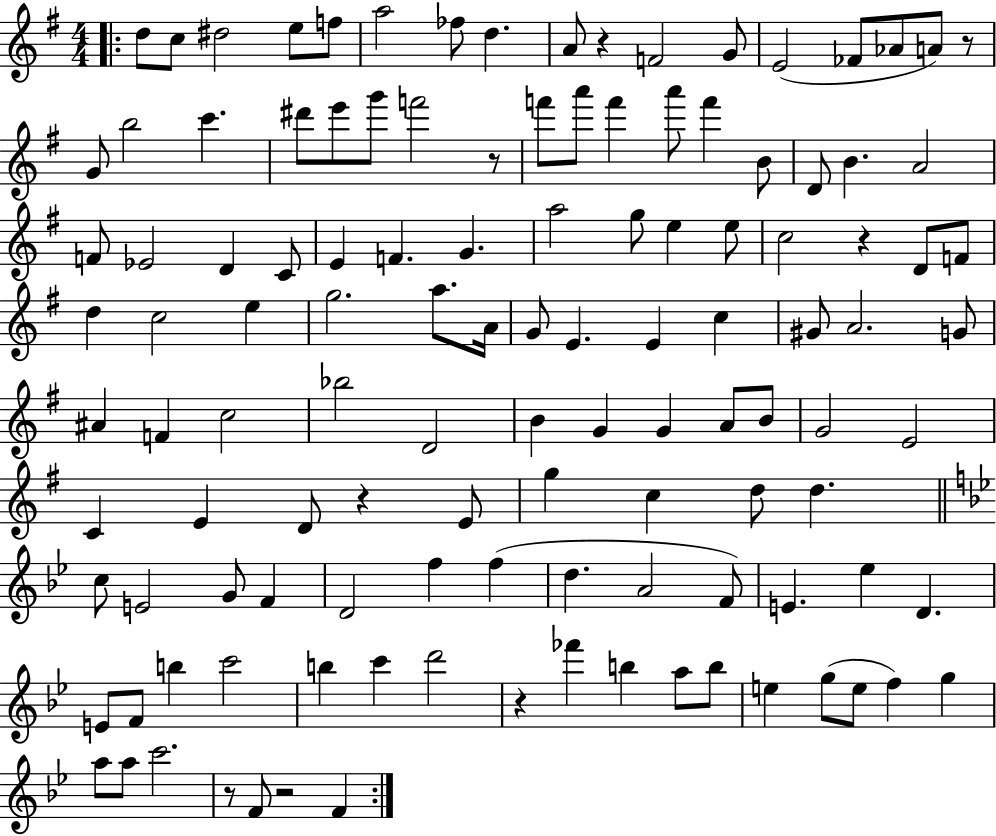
D5/e C5/e D#5/h E5/e F5/e A5/h Fb5/e D5/q. A4/e R/q F4/h G4/e E4/h Fb4/e Ab4/e A4/e R/e G4/e B5/h C6/q. D#6/e E6/e G6/e F6/h R/e F6/e A6/e F6/q A6/e F6/q B4/e D4/e B4/q. A4/h F4/e Eb4/h D4/q C4/e E4/q F4/q. G4/q. A5/h G5/e E5/q E5/e C5/h R/q D4/e F4/e D5/q C5/h E5/q G5/h. A5/e. A4/s G4/e E4/q. E4/q C5/q G#4/e A4/h. G4/e A#4/q F4/q C5/h Bb5/h D4/h B4/q G4/q G4/q A4/e B4/e G4/h E4/h C4/q E4/q D4/e R/q E4/e G5/q C5/q D5/e D5/q. C5/e E4/h G4/e F4/q D4/h F5/q F5/q D5/q. A4/h F4/e E4/q. Eb5/q D4/q. E4/e F4/e B5/q C6/h B5/q C6/q D6/h R/q Fb6/q B5/q A5/e B5/e E5/q G5/e E5/e F5/q G5/q A5/e A5/e C6/h. R/e F4/e R/h F4/q